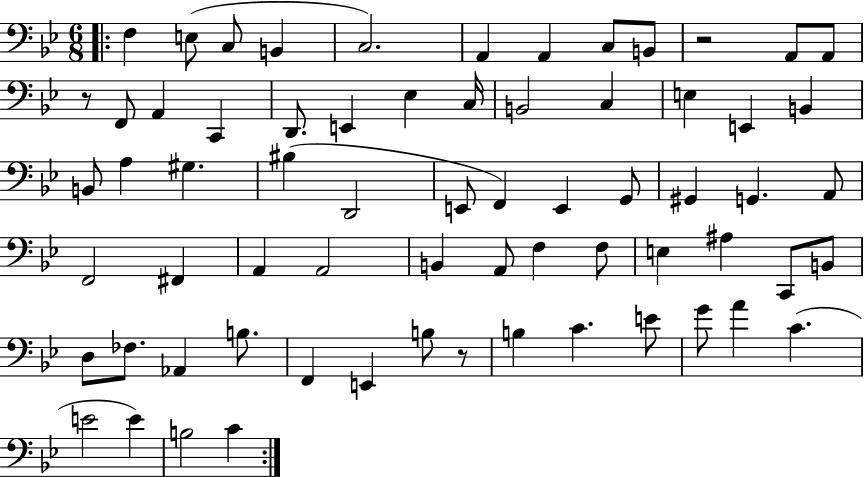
{
  \clef bass
  \numericTimeSignature
  \time 6/8
  \key bes \major
  \repeat volta 2 { \bar ".|:" f4 e8( c8 b,4 | c2.) | a,4 a,4 c8 b,8 | r2 a,8 a,8 | \break r8 f,8 a,4 c,4 | d,8. e,4 ees4 c16 | b,2 c4 | e4 e,4 b,4 | \break b,8 a4 gis4. | bis4( d,2 | e,8 f,4) e,4 g,8 | gis,4 g,4. a,8 | \break f,2 fis,4 | a,4 a,2 | b,4 a,8 f4 f8 | e4 ais4 c,8 b,8 | \break d8 fes8. aes,4 b8. | f,4 e,4 b8 r8 | b4 c'4. e'8 | g'8 a'4 c'4.( | \break e'2 e'4) | b2 c'4 | }
}